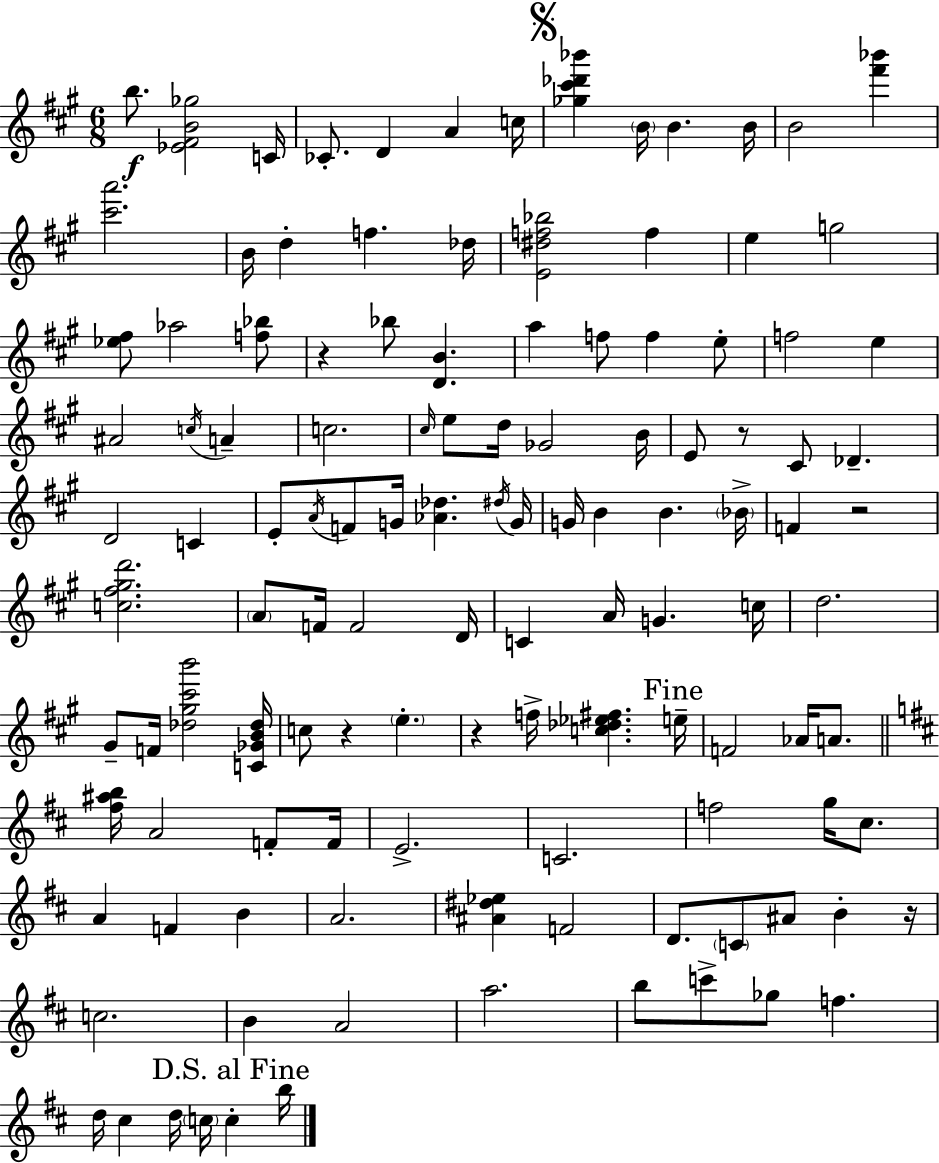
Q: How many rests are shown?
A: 6